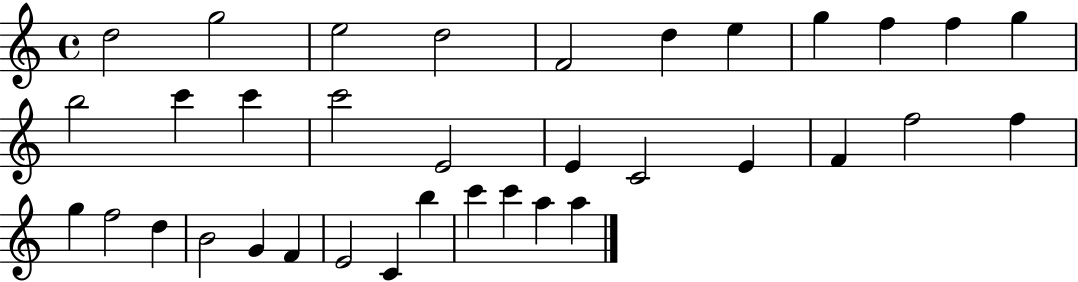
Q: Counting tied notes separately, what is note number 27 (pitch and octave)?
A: G4